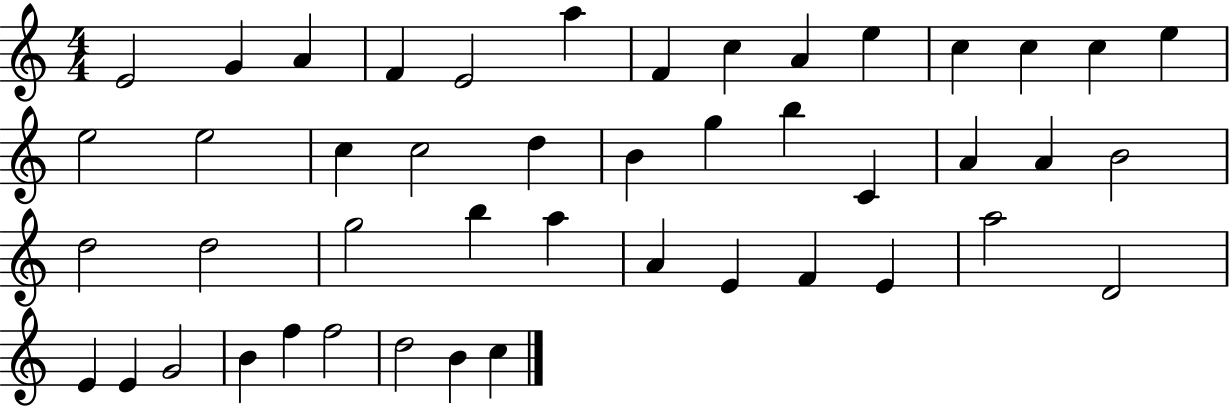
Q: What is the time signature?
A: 4/4